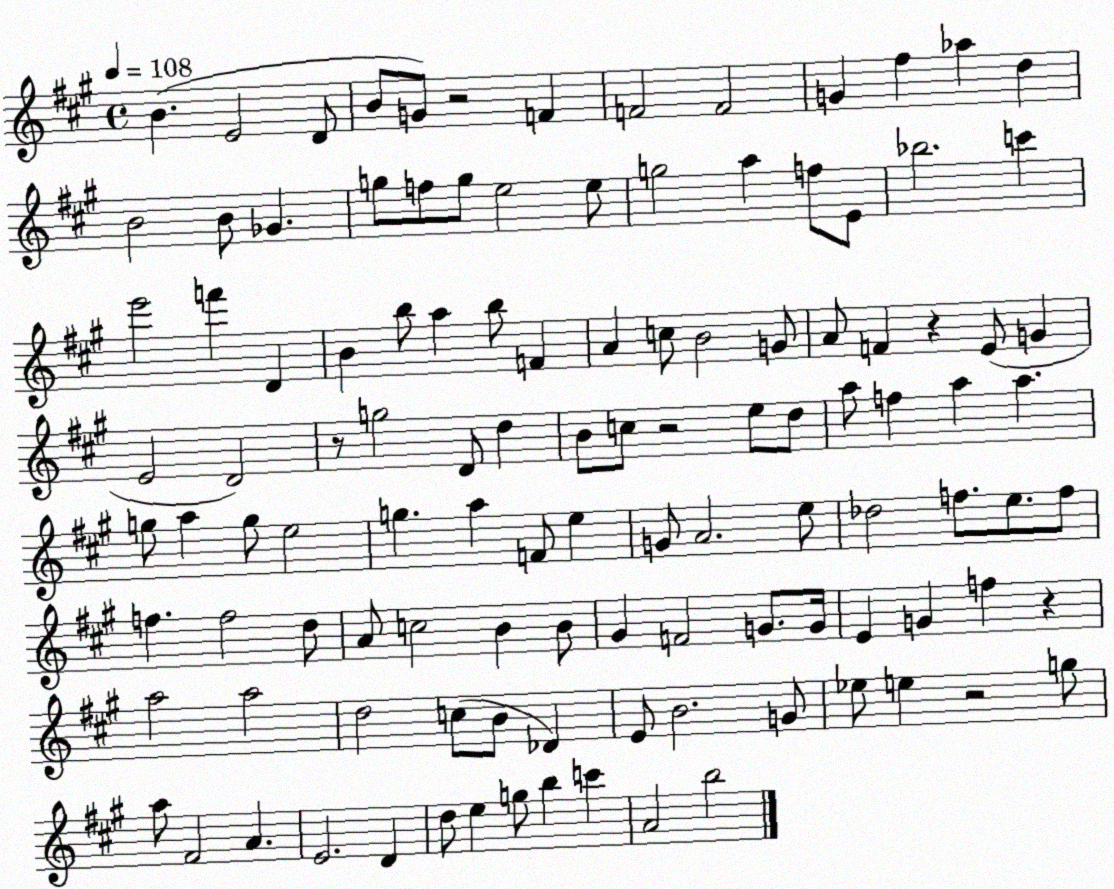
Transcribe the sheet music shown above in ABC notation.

X:1
T:
M:C
L:1/8
Q:1/4=108
K:A
(B3 E4 D | B =G) z4 =F2 | =F4 =F4 | =G2 f2 _a2 d2 |
B4 B _G3 | =g =f =g e4 e | =g4 a2 =f E | _b6 =c'2 |
e'4 =f'2 D2 | B2 b a2 b =F2 | A2 =c B4 =G | A =F2 z2 (E =G2 |
E4 D4) | z =g4 D d2 | B =c z4 e d | a =f2 a2 a3 |
=g a2 =g e4 | =g3 a2 =F e2 | =G A6 e | _d4 =f3/2 e3/2 =f |
=f3 =f4 d | A =c4 B2 B | G2 =F4 =G3/2 =G/2 | E2 =G2 =f2 z2 |
a4 a4 | d4 (=c B _D2) | E B6 =G | _e =e2 z4 =g |
a F4 A3 | E6 D2 | d e2 =g b2 =c'2 | A4 b4 |]